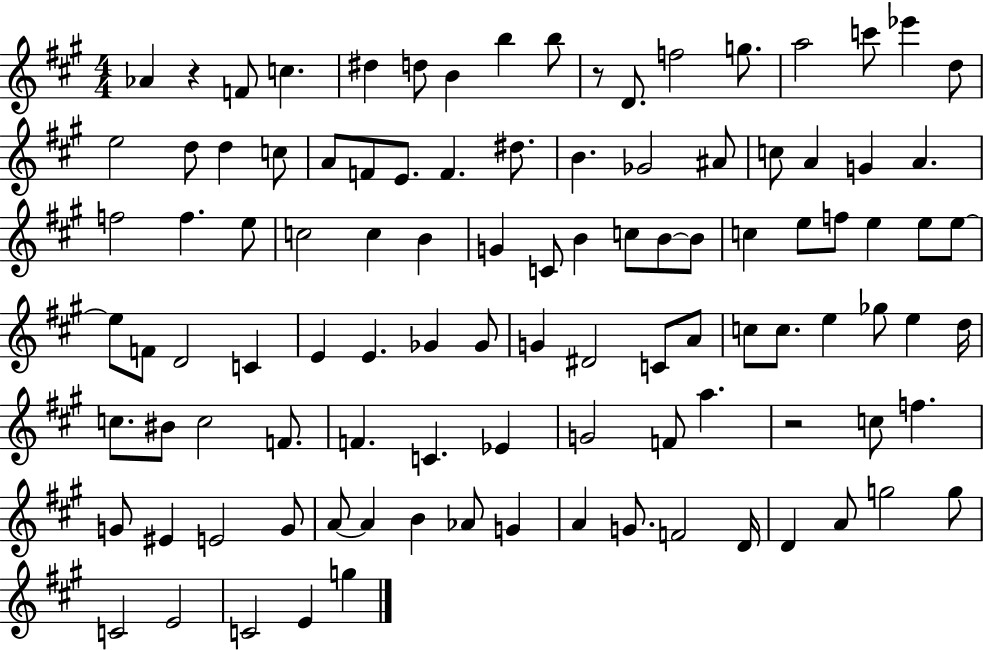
Ab4/q R/q F4/e C5/q. D#5/q D5/e B4/q B5/q B5/e R/e D4/e. F5/h G5/e. A5/h C6/e Eb6/q D5/e E5/h D5/e D5/q C5/e A4/e F4/e E4/e. F4/q. D#5/e. B4/q. Gb4/h A#4/e C5/e A4/q G4/q A4/q. F5/h F5/q. E5/e C5/h C5/q B4/q G4/q C4/e B4/q C5/e B4/e B4/e C5/q E5/e F5/e E5/q E5/e E5/e E5/e F4/e D4/h C4/q E4/q E4/q. Gb4/q Gb4/e G4/q D#4/h C4/e A4/e C5/e C5/e. E5/q Gb5/e E5/q D5/s C5/e. B#4/e C5/h F4/e. F4/q. C4/q. Eb4/q G4/h F4/e A5/q. R/h C5/e F5/q. G4/e E#4/q E4/h G4/e A4/e A4/q B4/q Ab4/e G4/q A4/q G4/e. F4/h D4/s D4/q A4/e G5/h G5/e C4/h E4/h C4/h E4/q G5/q